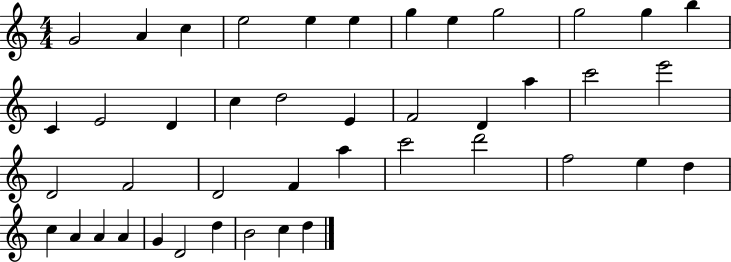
X:1
T:
M:4/4
L:1/8
K:C
G4 A2 c2 | e4 e2 e2 | g2 e2 g4 | g4 g2 b2 |
C2 E4 D2 | c2 d4 E2 | F4 D2 a2 | c'4 e'4 |
D4 F4 | D4 F2 a2 | c'4 d'4 | f4 e2 d2 |
c2 A2 A2 A2 | G2 D4 d2 | B4 c2 d2 |]